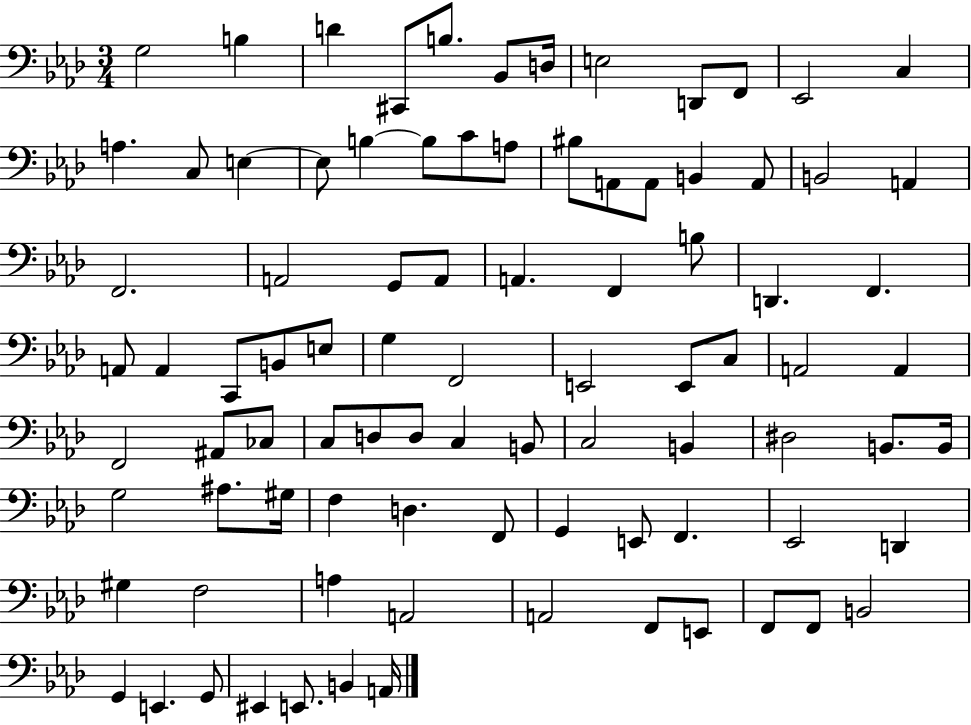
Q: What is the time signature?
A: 3/4